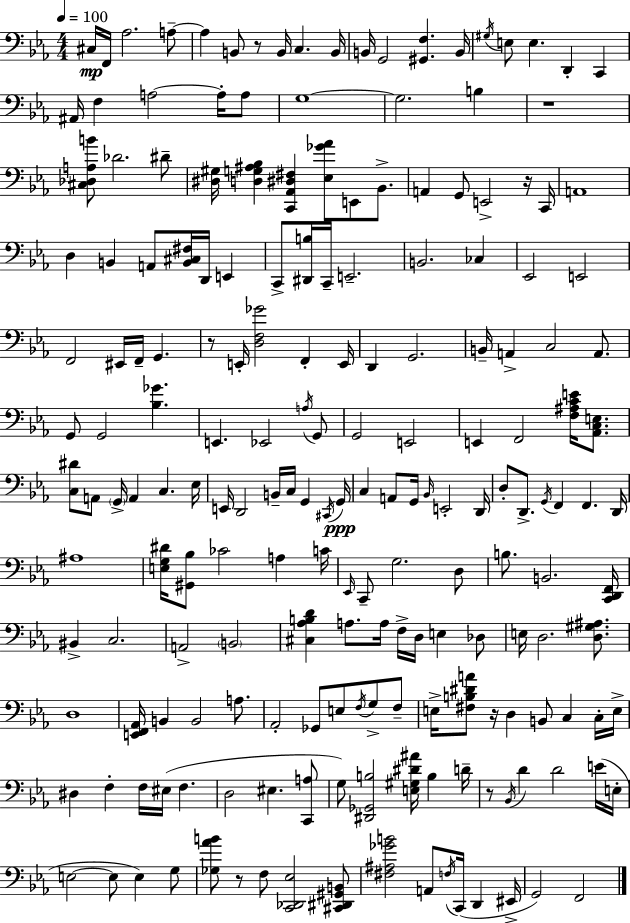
C#3/s F2/s Ab3/h. A3/e A3/q B2/e R/e B2/s C3/q. B2/s B2/s G2/h [G#2,F3]/q. B2/s {G#3/s} E3/e E3/q. D2/q C2/q A#2/s F3/q A3/h A3/s A3/e G3/w G3/h. B3/q R/w [C#3,Db3,A3,B4]/e Db4/h. D#4/e [D#3,G#3]/s [D3,G3,A#3,Bb3]/q [C2,Ab2,D#3,F#3]/q [Eb3,Gb4,Ab4]/e E2/e Bb2/e. A2/q G2/e E2/h R/s C2/s A2/w D3/q B2/q A2/e [B2,C#3,F#3]/s D2/s E2/q C2/e [D#2,B3]/s C2/s E2/h. B2/h. Cb3/q Eb2/h E2/h F2/h E#2/s F2/s G2/q. R/e E2/s [D3,F3,Gb4]/h F2/q E2/s D2/q G2/h. B2/s A2/q C3/h A2/e. G2/e G2/h [Bb3,Gb4]/q. E2/q. Eb2/h {A3/s} G2/e G2/h E2/h E2/q F2/h [F3,A#3,C4,E4]/s [Ab2,C3,E3]/e. [C3,D#4]/e A2/e G2/s A2/q C3/q. Eb3/s E2/s D2/h B2/s C3/s G2/q {C#2/s} G2/s C3/q A2/e G2/s {Bb2/s} E2/h D2/s D3/e D2/e. {G2/s} F2/q F2/q. D2/s A#3/w [E3,G3,D#4]/s [G#2,Bb3]/e Cb4/h A3/q C4/s {Eb2/s} C2/e G3/h. D3/e B3/e. B2/h. [C2,D2,F2]/s B#2/q C3/h. A2/h B2/h [C#3,Ab3,B3,D4]/q A3/e. A3/s F3/s D3/s E3/q Db3/e E3/s D3/h. [D3,G#3,A#3]/e. D3/w [E2,F2,Ab2]/s B2/q B2/h A3/e. Ab2/h Gb2/e E3/e {F3/s} G3/e F3/e E3/s [F#3,B3,D#4,A4]/e R/s D3/q B2/e C3/q C3/s E3/s D#3/q F3/q F3/s E#3/s F3/q. D3/h E#3/q. [C2,A3]/e G3/e [D#2,Gb2,B3]/h [E3,G#3,D#4,A#4]/s B3/q D4/s R/e {Bb2/s} D4/q D4/h E4/s E3/s E3/h E3/e E3/q G3/e [Gb3,Ab4,B4]/e R/e F3/e [C2,Db2,Eb3]/h [C#2,D#2,G#2,B2]/e [F#3,A#3,Gb4,B4]/h A2/e {F3/s} C2/s D2/q E#2/s G2/h F2/h